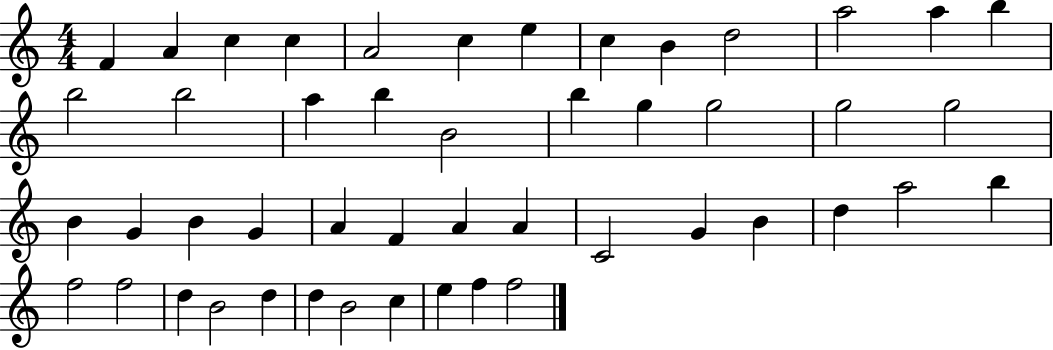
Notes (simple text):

F4/q A4/q C5/q C5/q A4/h C5/q E5/q C5/q B4/q D5/h A5/h A5/q B5/q B5/h B5/h A5/q B5/q B4/h B5/q G5/q G5/h G5/h G5/h B4/q G4/q B4/q G4/q A4/q F4/q A4/q A4/q C4/h G4/q B4/q D5/q A5/h B5/q F5/h F5/h D5/q B4/h D5/q D5/q B4/h C5/q E5/q F5/q F5/h